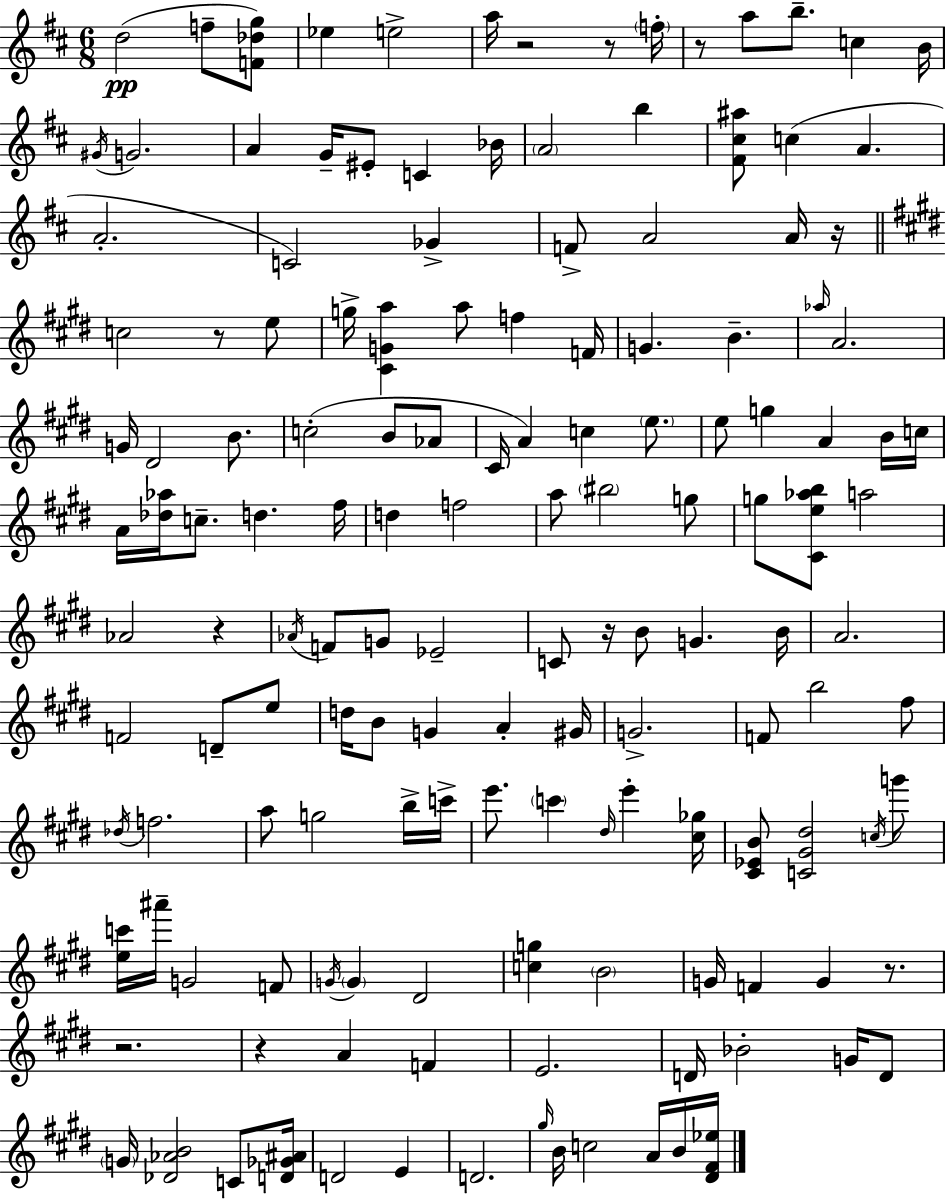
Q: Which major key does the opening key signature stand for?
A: D major